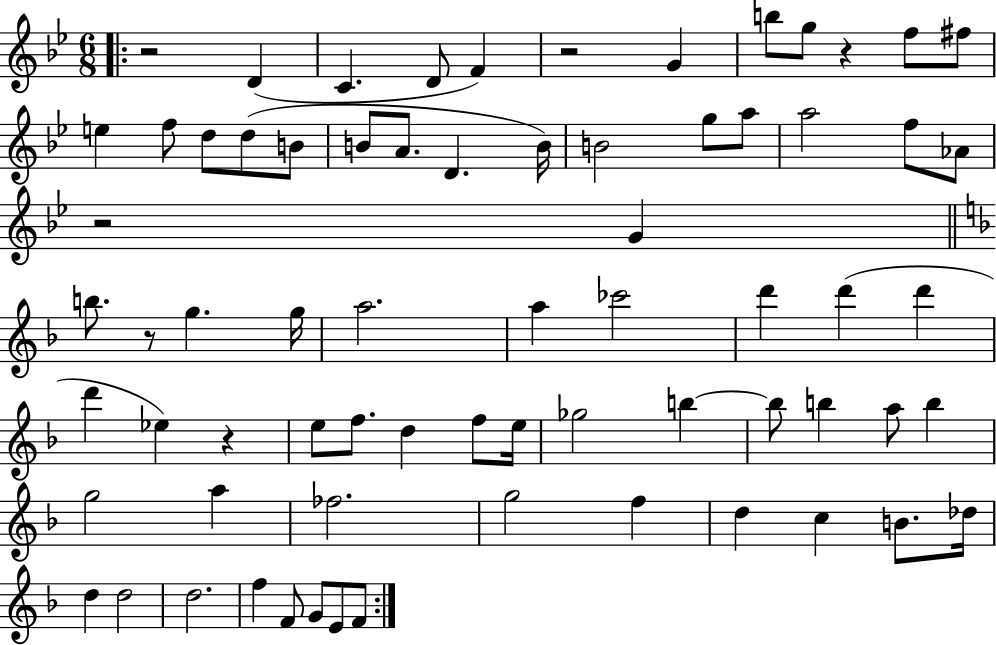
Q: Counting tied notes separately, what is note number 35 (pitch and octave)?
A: D6